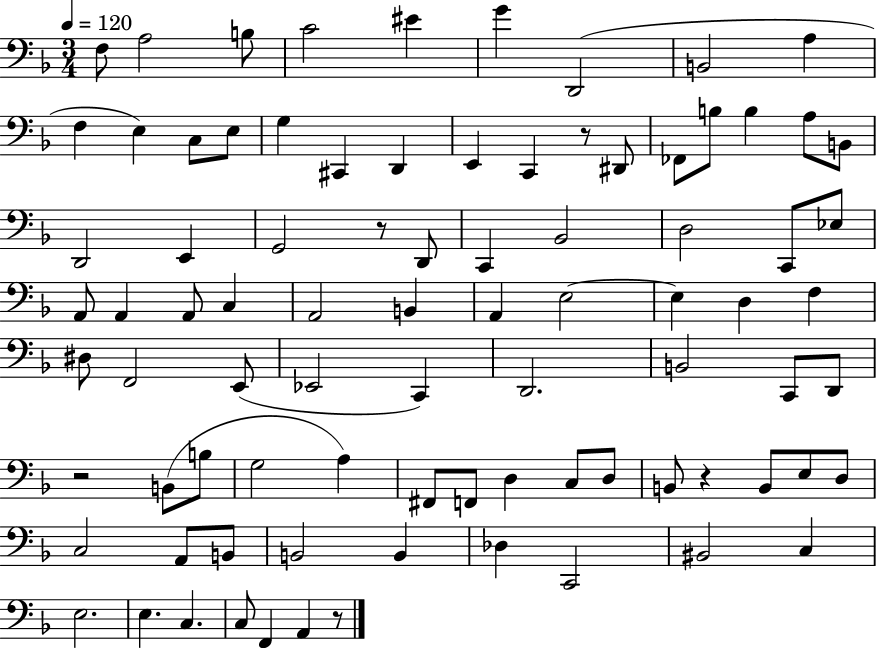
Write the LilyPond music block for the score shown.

{
  \clef bass
  \numericTimeSignature
  \time 3/4
  \key f \major
  \tempo 4 = 120
  f8 a2 b8 | c'2 eis'4 | g'4 d,2( | b,2 a4 | \break f4 e4) c8 e8 | g4 cis,4 d,4 | e,4 c,4 r8 dis,8 | fes,8 b8 b4 a8 b,8 | \break d,2 e,4 | g,2 r8 d,8 | c,4 bes,2 | d2 c,8 ees8 | \break a,8 a,4 a,8 c4 | a,2 b,4 | a,4 e2~ | e4 d4 f4 | \break dis8 f,2 e,8( | ees,2 c,4) | d,2. | b,2 c,8 d,8 | \break r2 b,8( b8 | g2 a4) | fis,8 f,8 d4 c8 d8 | b,8 r4 b,8 e8 d8 | \break c2 a,8 b,8 | b,2 b,4 | des4 c,2 | bis,2 c4 | \break e2. | e4. c4. | c8 f,4 a,4 r8 | \bar "|."
}